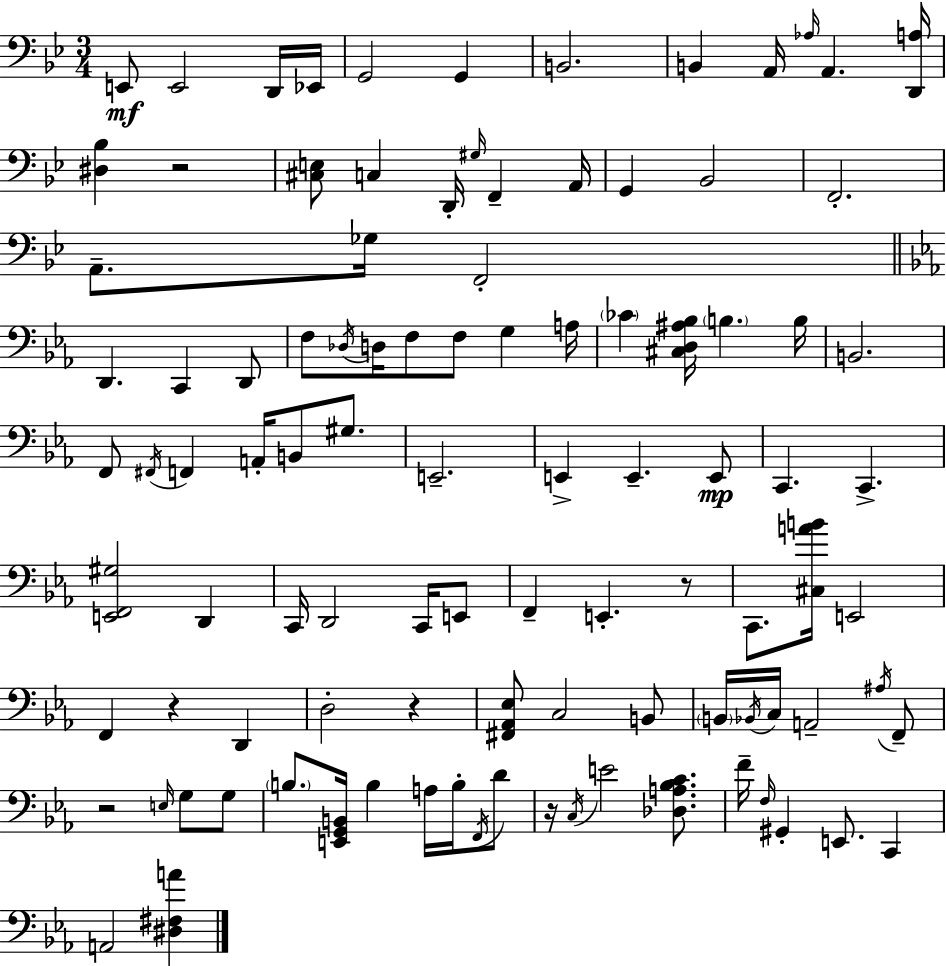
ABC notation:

X:1
T:
M:3/4
L:1/8
K:Gm clef=bass
!mf!=E,, =E,,4 D,,/2 _E,,/2 | G,,4 G,,2 | =B,,6 | =B,,2 A,,/2 {_A,/2} =A,,3 [D,,=A,]/2 |
[^D,B,]2 z4 | [^C,=E,] =C,2 .D,,/2 {^G,/2} !tenuto!F,,2 A,,/2 | G,,2 B,,4 | .F,,6 |
!tenuto!A,,3/2 _G,/2 .F,,4 ||
K:Eb clef=bass
D,,3 C,,2 D,, | F, {/_D,/2} =D,/2 F, F, G,2 =A,/2 | _C2 [^C,D,^A,B,]/2 =B,3 =B,/2 | =B,,6 |
F,, {/^F,,/2} =F,,2 .=A,,/2 =B,, ^G,3/2 | !tenuto!=E,,6 | !accent!=E,,2 !tenuto!=E,,3 !mp!=E,, | C,,3 !accent!C,,3 |
[=E,,F,,^G,]4 D,,2 | C,,/2 D,,4 C,,/2 =E,, | !tenuto!F,,2 .=E,,3 z | C,,3/2 [^C,=A=B]/2 =E,,4 |
F,,2 z2 D,,2 | .D,4 z2 | [^F,,A,,E,] C,4 =B,, | =B,,/2 {/_B,,/2} C,/2 !tenuto!=A,,4 {/^A,/2} !tenuto!F,, |
z4 {=E,/2} G, G, | =B,3/2 [=E,,G,,=B,,]/2 =B,2 =A,/2 .=B,/2 {/F,,/2} D | z/2 {/C,/2} =E4 [_D,=A,B,C]3/2 | !tenuto!F/2 {F,/2} .^G,,2 =E,,3/2 C,,2 |
=A,,4 [^D,^F,=A]2 |]